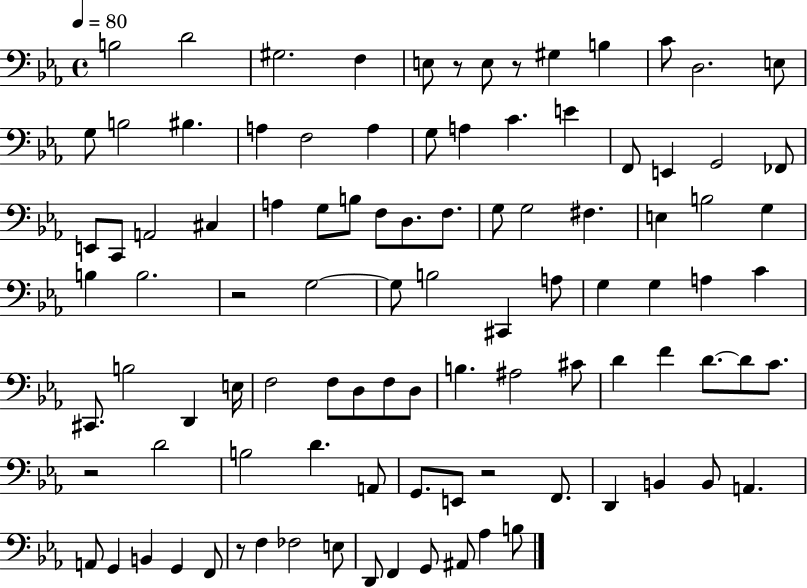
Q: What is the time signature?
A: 4/4